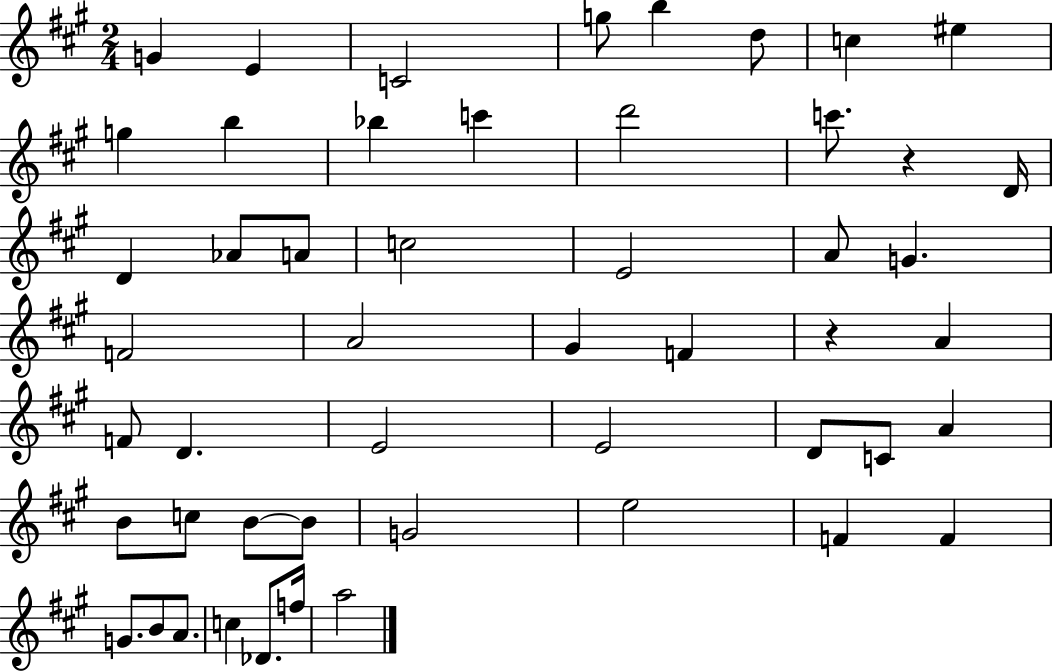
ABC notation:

X:1
T:
M:2/4
L:1/8
K:A
=G2 E2 | =C4 | =g b2 d | =c2 ^e2 |
=g2 b2 | _b2 =c'2 | d'4 | =c'3/2 z2 D/2 |
D2 _A =A | =c4 | E4 | A =G3 |
=F4 | A4 | G2 =F2 | z2 A2 |
=F D3 | E4 | E4 | D =C A2 |
B =c B- B | =G4 | e4 | =F2 =F2 |
=G3/2 B A3/2 | =c2 _D3/2 =f/2 | a4 |]